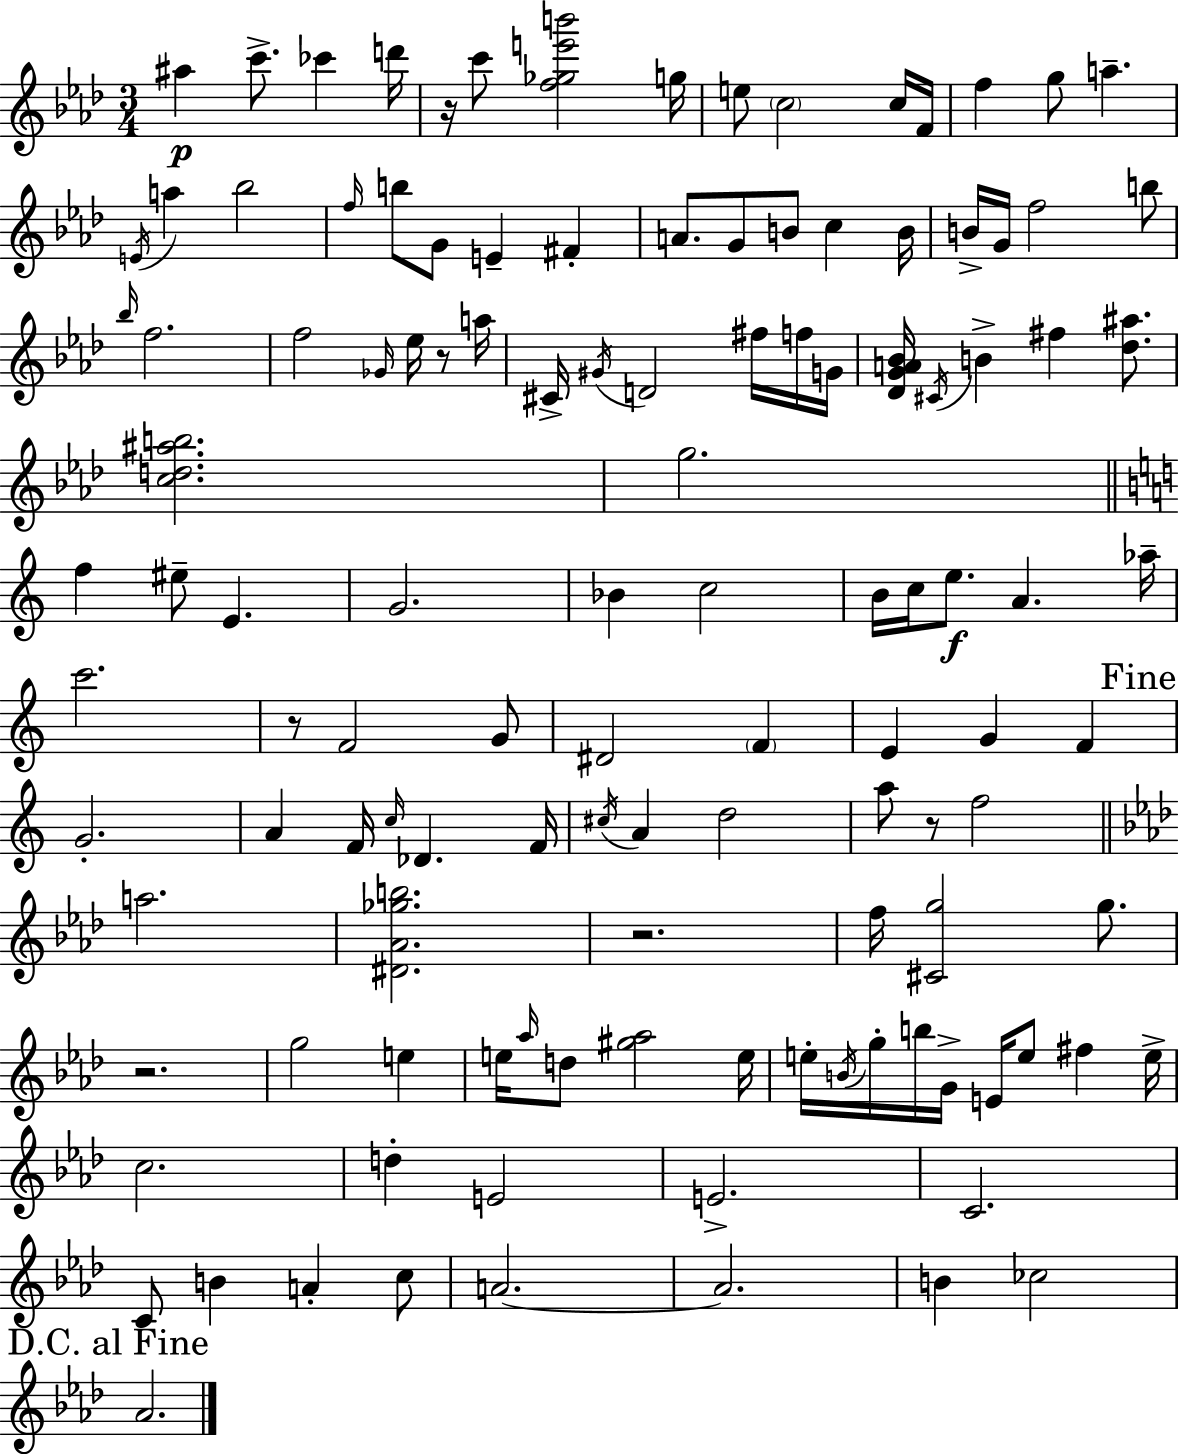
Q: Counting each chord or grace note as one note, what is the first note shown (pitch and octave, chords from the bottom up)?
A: A#5